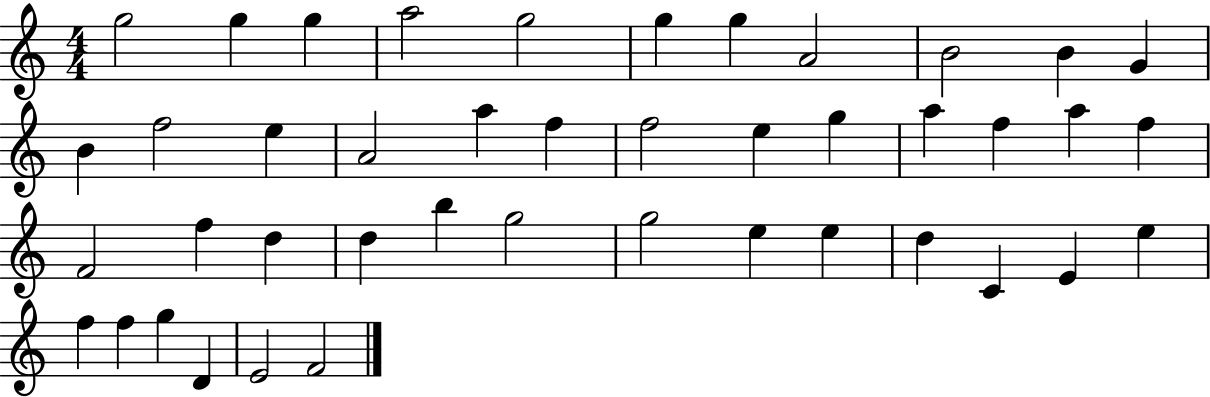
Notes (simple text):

G5/h G5/q G5/q A5/h G5/h G5/q G5/q A4/h B4/h B4/q G4/q B4/q F5/h E5/q A4/h A5/q F5/q F5/h E5/q G5/q A5/q F5/q A5/q F5/q F4/h F5/q D5/q D5/q B5/q G5/h G5/h E5/q E5/q D5/q C4/q E4/q E5/q F5/q F5/q G5/q D4/q E4/h F4/h